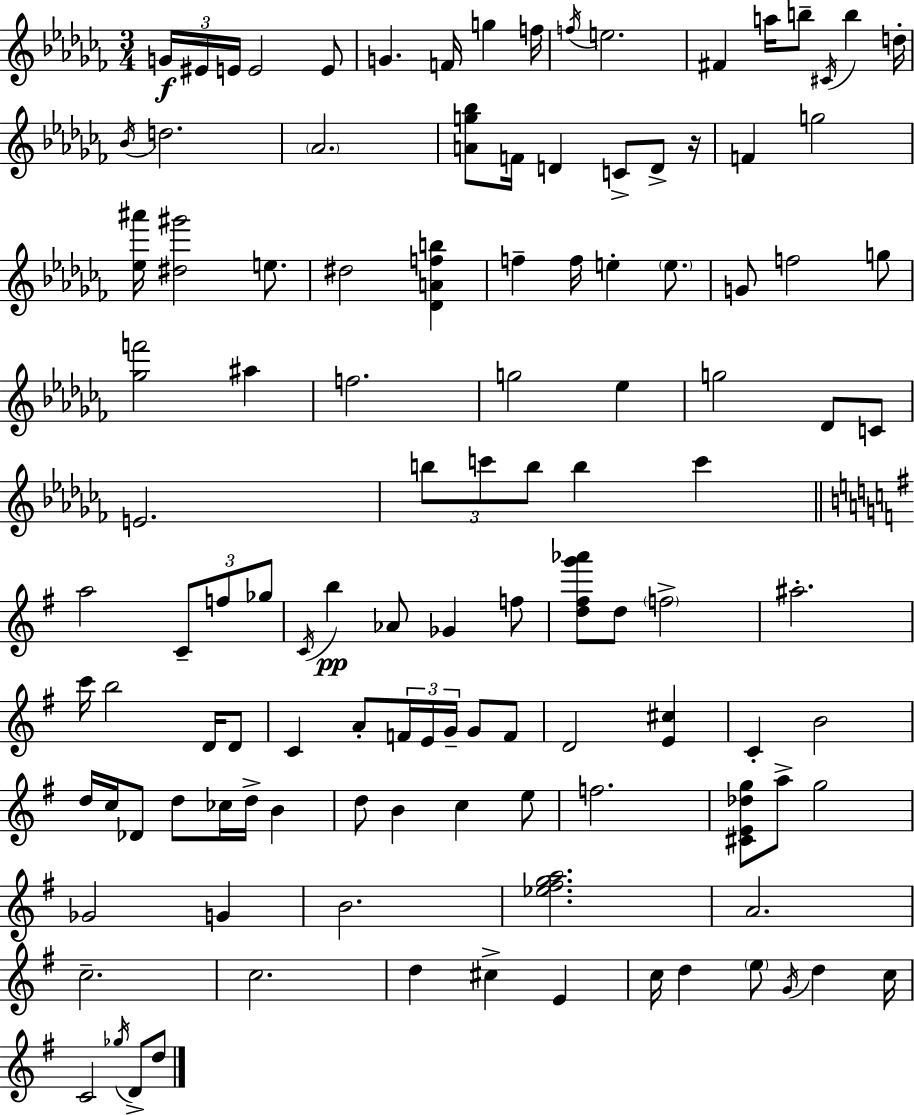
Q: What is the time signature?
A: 3/4